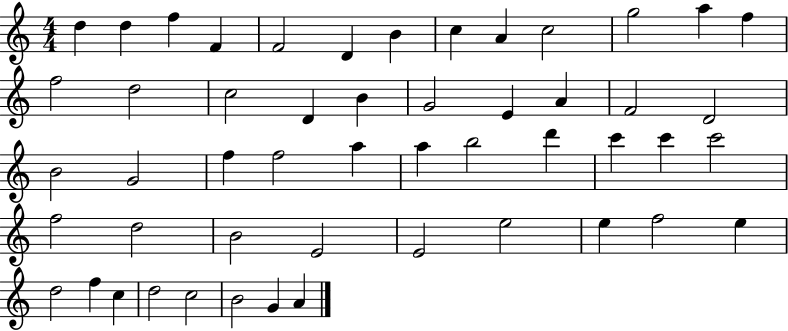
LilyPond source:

{
  \clef treble
  \numericTimeSignature
  \time 4/4
  \key c \major
  d''4 d''4 f''4 f'4 | f'2 d'4 b'4 | c''4 a'4 c''2 | g''2 a''4 f''4 | \break f''2 d''2 | c''2 d'4 b'4 | g'2 e'4 a'4 | f'2 d'2 | \break b'2 g'2 | f''4 f''2 a''4 | a''4 b''2 d'''4 | c'''4 c'''4 c'''2 | \break f''2 d''2 | b'2 e'2 | e'2 e''2 | e''4 f''2 e''4 | \break d''2 f''4 c''4 | d''2 c''2 | b'2 g'4 a'4 | \bar "|."
}